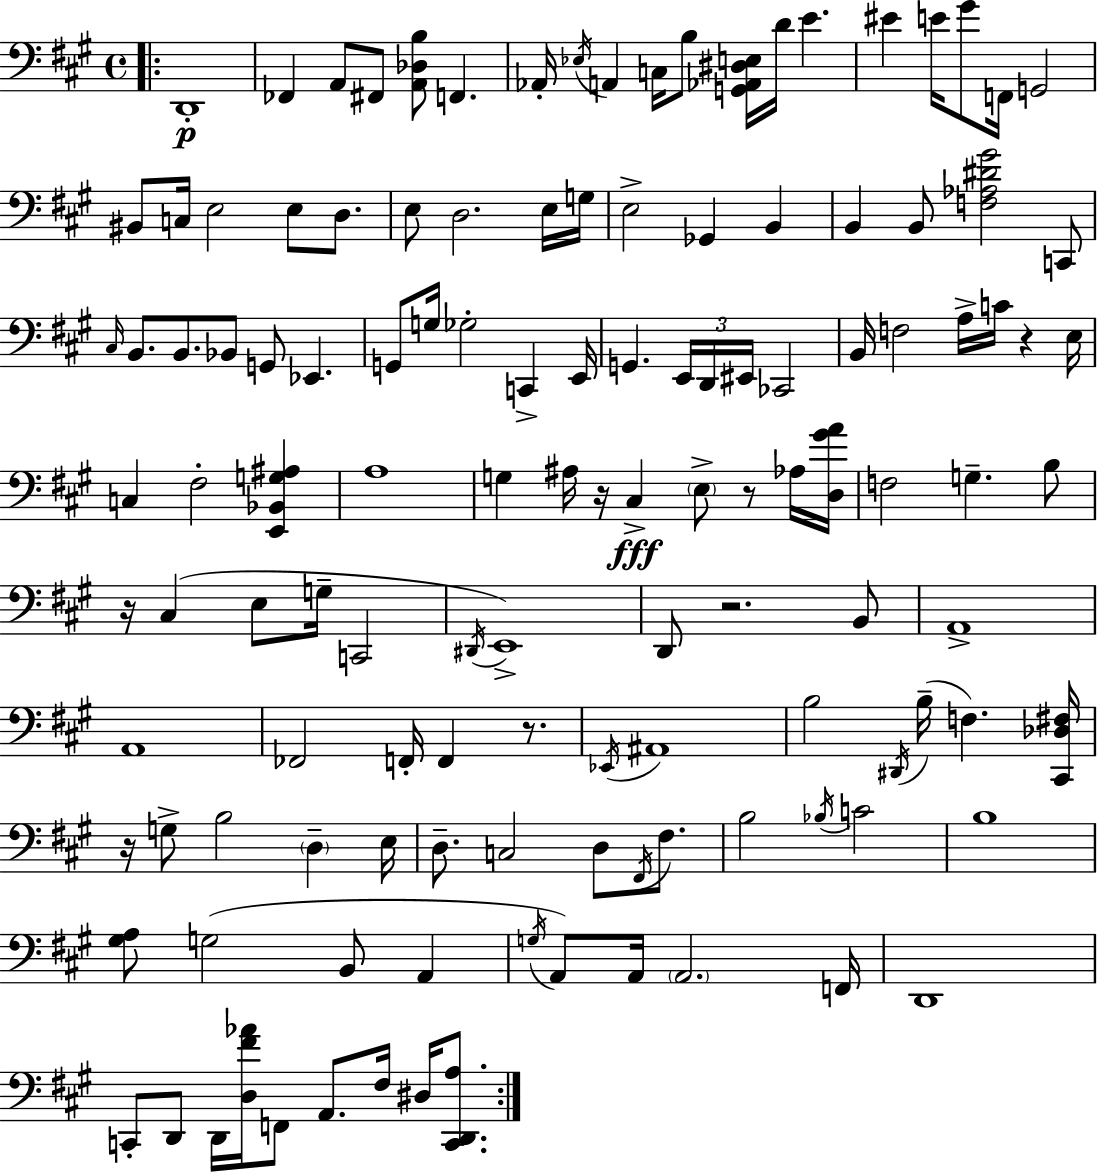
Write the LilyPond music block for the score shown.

{
  \clef bass
  \time 4/4
  \defaultTimeSignature
  \key a \major
  \repeat volta 2 { \bar ".|:" d,1-.\p | fes,4 a,8 fis,8 <a, des b>8 f,4. | aes,16-. \acciaccatura { ees16 } a,4 c16 b8 <g, aes, dis e>16 d'16 e'4. | eis'4 e'16 gis'8 f,16 g,2 | \break bis,8 c16 e2 e8 d8. | e8 d2. e16 g16 | e2-> ges,4 b,4 | b,4 b,8 <f aes dis' gis'>2 c,8 | \break \grace { cis16 } b,8. b,8. bes,8 g,8 ees,4. | g,8 g16 ges2-. c,4-> e,16 | g,4. \tuplet 3/2 { e,16 d,16 eis,16 } ces,2 | b,16 f2 a16-> c'16 r4 e16 | \break c4 fis2-. <e, bes, g ais>4 | a1 | g4 ais16 r16 cis4->\fff \parenthesize e8-> r8 aes16 <d gis' a'>16 | f2 g4.-- b8 | \break r16 cis4( e8 g16-- c,2 | \acciaccatura { dis,16 } e,1->) | d,8 r2. b,8 | a,1-> | \break a,1 | fes,2 f,16-. f,4 r8. | \acciaccatura { ees,16 } ais,1 | b2 \acciaccatura { dis,16 }( b16-- f4.) <cis, des fis>16 | \break r16 g8-> b2 \parenthesize d4-- e16 | d8.-- c2 d8 \acciaccatura { fis,16 } fis8. | b2 \acciaccatura { bes16 } c'2 | b1 | \break <gis a>8 g2( b,8 a,4 | \acciaccatura { g16 } a,8) a,16 \parenthesize a,2. f,16 | d,1 | c,8-. d,8 d,16 <d fis' aes'>16 f,8 a,8. fis16 dis16 <c, d, a>8. | \break }
}